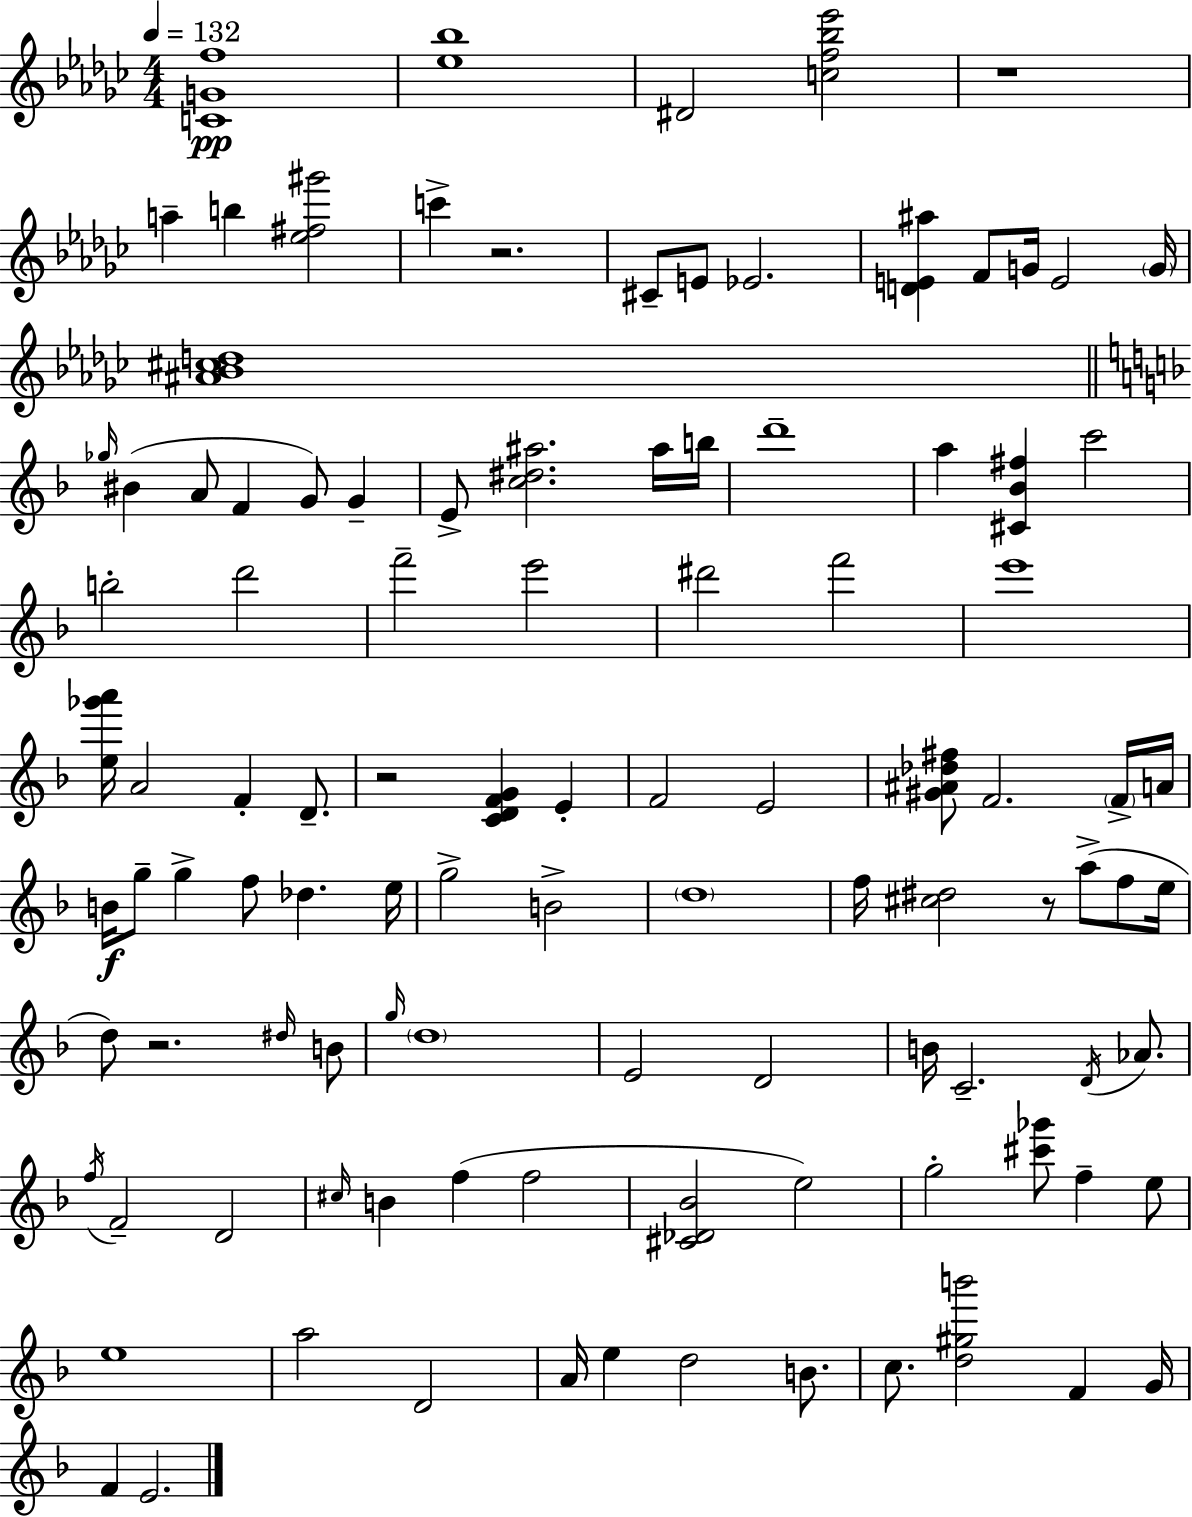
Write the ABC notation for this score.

X:1
T:
M:4/4
L:1/8
Q:1/4=132
K:Ebm
!pp![=C=Gf]8 | [eb]8 | ^D4 [=cfbe']4 | z8 |
!tenuto!=a2 =b2 [e^f^g']4 | !accent!=c'2 z6 | !tenuto!^C =E _E6 | [=D=E^a]2 F =G/2 =E4 =G/2 |
[^AB^c=d]8 ||
K:F
{_g/2} (^B2 A F2 =G) !tenuto!=G2 | !accent!E [c^d^a]6 ^a/2 =b/2 | !tenuto!d'8 | a2 [^CB^f]2 =c'4 |
.=b4 d'4 | !tenuto!f'4 e'4 | ^d'4 f'4 | e'8 |
[e_g'a']/2 A4 .F2 !tenuto!D3/2 | z4 [CDFG]2 .E2 | F4 E4 | [^G^A_d^f] =F6 !accent!=F/2 =A/2 |
!f!=B/2 !tenuto!g !accent!g2 f _d3 e/2 | !accent!g4 !accent!=B4 | d8 | f/2 [^c^d]4 z (!accent!a f e/2 |
d) z6 {^d/2} =B | {g/2} d8 | E4 D4 | =B/2 !tenuto!C6 {/D/2} _A3/2 |
{/f/2} !tenuto!F4 D4 | {^c/2} =B2 (f2 f4 | [^C_DB]4 e4) | .g4 [^c'_g'] !tenuto!f2 e |
e8 | a4 D4 | A/2 e2 d4 =B3/2 | c3/2 [d^g=b']4 F2 =G/2 |
F2 E6 |]